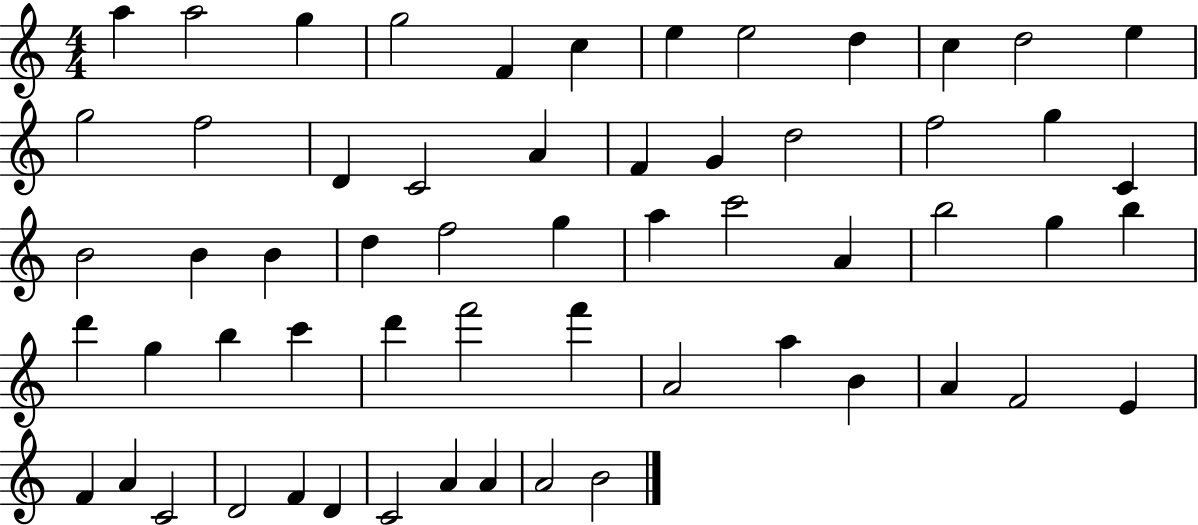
X:1
T:
M:4/4
L:1/8
K:C
a2 a4 g2 | g4 F2 c2 | e2 e4 d2 | c2 d4 e2 |
g4 f4 | D2 C4 A2 | F2 G2 d4 | f4 g2 C2 |
B4 B2 B2 | d2 f4 g2 | a2 c'4 A2 | b4 g2 b2 |
d'2 g2 b2 c'2 | d'2 f'4 f'2 | A4 a2 B2 | A2 F4 E2 |
F2 A2 C4 | D4 F2 D2 | C4 A2 A2 | A4 B4 |]